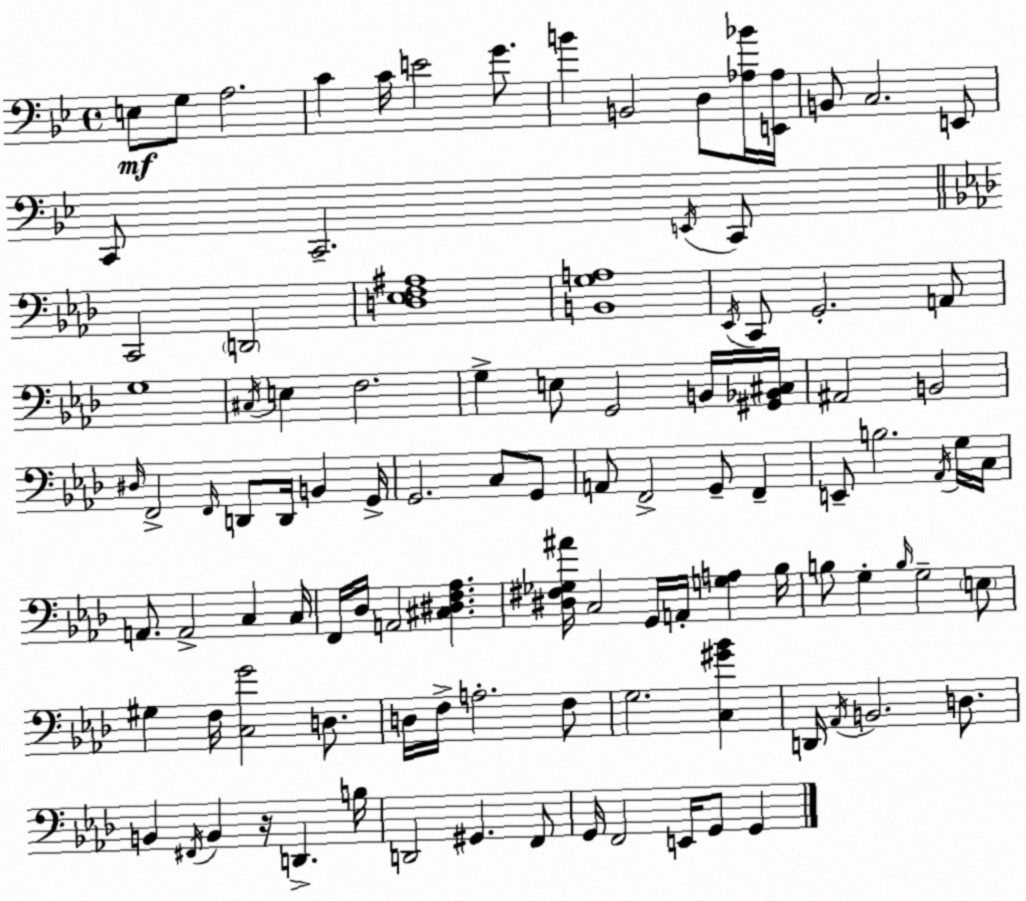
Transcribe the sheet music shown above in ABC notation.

X:1
T:
M:C
L:1/8
K:Gm clef=bass
!mf!=E, G, A,6 | C2 C/2 =E4 G3/2 | =B2 =B,,4 D, [_A,_B]/2 [=E,,_A,]/2 | =B,, C,6 =E,, |
C,, !tenuto!C,,6 {/=E,,/2} C,, ||
K:Ab clef=bass
C,,4 =D,,4 | [=D,E,F,^A,]8 | [=B,,G,=A,]8 | {/E,,/2} C,, .G,,6 =A,, |
G,8 | {/^C,/2} =E,2 F,6 | !accent!G,2 =E, G,,4 =B,,/2 [^G,,_B,,^C,]/2 | ^A,,4 =B,,4 |
{^D,/2} !accent!F,,4 {F,,/2} =D,, =D,,/2 =B,,2 !accent!G,,/2 | G,,6 C, G,, | =A,, !accent!F,,4 !tenuto!G,, !tenuto!F,,2 | !tenuto!=E,, =B,6 {/A,,/2} G,/2 C,/2 |
=A,,3/2 !accent!=A,,4 C,2 C,/2 | F,,/2 D,/2 =A,,4 [^C,^D,F,_A,]3 | [^D,^F,_G,^A]/2 C,4 =G,,/2 .=A,,/2 [=G,=A,]2 B,/2 | =B, .G,2 {=B,/2} !tenuto!G,4 =E, |
^G,2 F,/2 [C,=G]4 =D,3/2 | =D,/2 !accent!F,/2 .=A,6 F, | G,6 [C,^GB]2 | =D,,/2 {/A,,/2} =B,,6 =D,3/2 |
=B,,2 {/^F,,/2} =B,,2 z/2 !accent!=D,,3 =B,/2 | =D,,4 ^G,,3 F,, | G,,/2 F,,4 =E,,/2 G,, G,,2 |]